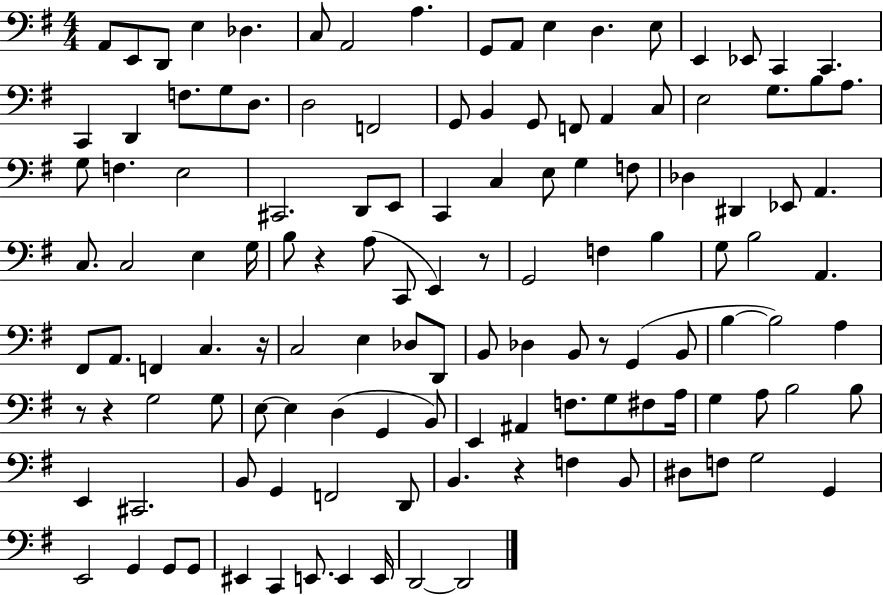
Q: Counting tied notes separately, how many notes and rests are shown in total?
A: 127